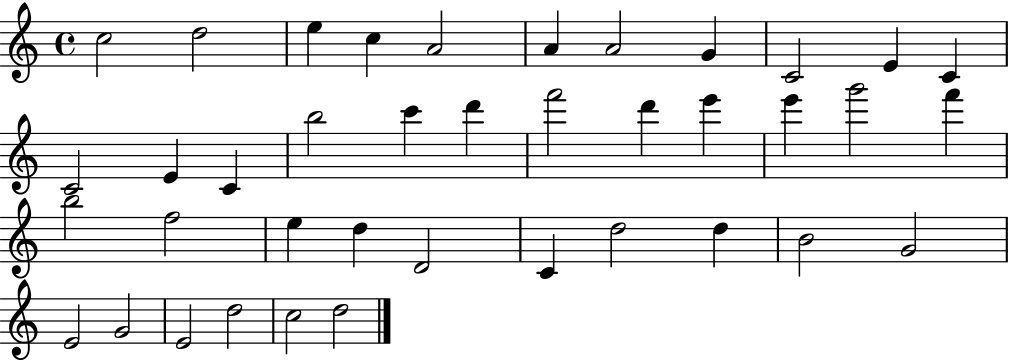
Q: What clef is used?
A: treble